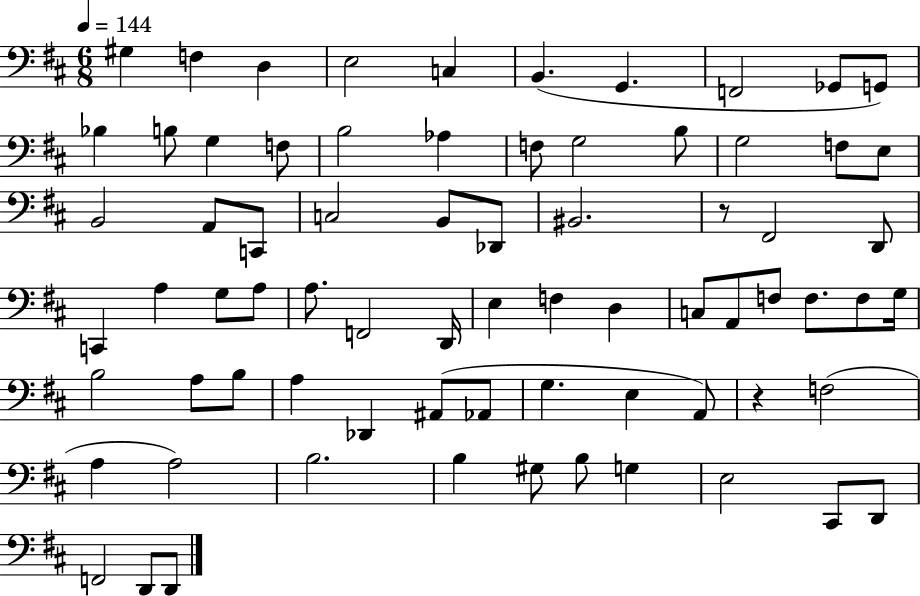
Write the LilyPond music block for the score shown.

{
  \clef bass
  \numericTimeSignature
  \time 6/8
  \key d \major
  \tempo 4 = 144
  gis4 f4 d4 | e2 c4 | b,4.( g,4. | f,2 ges,8 g,8) | \break bes4 b8 g4 f8 | b2 aes4 | f8 g2 b8 | g2 f8 e8 | \break b,2 a,8 c,8 | c2 b,8 des,8 | bis,2. | r8 fis,2 d,8 | \break c,4 a4 g8 a8 | a8. f,2 d,16 | e4 f4 d4 | c8 a,8 f8 f8. f8 g16 | \break b2 a8 b8 | a4 des,4 ais,8( aes,8 | g4. e4 a,8) | r4 f2( | \break a4 a2) | b2. | b4 gis8 b8 g4 | e2 cis,8 d,8 | \break f,2 d,8 d,8 | \bar "|."
}